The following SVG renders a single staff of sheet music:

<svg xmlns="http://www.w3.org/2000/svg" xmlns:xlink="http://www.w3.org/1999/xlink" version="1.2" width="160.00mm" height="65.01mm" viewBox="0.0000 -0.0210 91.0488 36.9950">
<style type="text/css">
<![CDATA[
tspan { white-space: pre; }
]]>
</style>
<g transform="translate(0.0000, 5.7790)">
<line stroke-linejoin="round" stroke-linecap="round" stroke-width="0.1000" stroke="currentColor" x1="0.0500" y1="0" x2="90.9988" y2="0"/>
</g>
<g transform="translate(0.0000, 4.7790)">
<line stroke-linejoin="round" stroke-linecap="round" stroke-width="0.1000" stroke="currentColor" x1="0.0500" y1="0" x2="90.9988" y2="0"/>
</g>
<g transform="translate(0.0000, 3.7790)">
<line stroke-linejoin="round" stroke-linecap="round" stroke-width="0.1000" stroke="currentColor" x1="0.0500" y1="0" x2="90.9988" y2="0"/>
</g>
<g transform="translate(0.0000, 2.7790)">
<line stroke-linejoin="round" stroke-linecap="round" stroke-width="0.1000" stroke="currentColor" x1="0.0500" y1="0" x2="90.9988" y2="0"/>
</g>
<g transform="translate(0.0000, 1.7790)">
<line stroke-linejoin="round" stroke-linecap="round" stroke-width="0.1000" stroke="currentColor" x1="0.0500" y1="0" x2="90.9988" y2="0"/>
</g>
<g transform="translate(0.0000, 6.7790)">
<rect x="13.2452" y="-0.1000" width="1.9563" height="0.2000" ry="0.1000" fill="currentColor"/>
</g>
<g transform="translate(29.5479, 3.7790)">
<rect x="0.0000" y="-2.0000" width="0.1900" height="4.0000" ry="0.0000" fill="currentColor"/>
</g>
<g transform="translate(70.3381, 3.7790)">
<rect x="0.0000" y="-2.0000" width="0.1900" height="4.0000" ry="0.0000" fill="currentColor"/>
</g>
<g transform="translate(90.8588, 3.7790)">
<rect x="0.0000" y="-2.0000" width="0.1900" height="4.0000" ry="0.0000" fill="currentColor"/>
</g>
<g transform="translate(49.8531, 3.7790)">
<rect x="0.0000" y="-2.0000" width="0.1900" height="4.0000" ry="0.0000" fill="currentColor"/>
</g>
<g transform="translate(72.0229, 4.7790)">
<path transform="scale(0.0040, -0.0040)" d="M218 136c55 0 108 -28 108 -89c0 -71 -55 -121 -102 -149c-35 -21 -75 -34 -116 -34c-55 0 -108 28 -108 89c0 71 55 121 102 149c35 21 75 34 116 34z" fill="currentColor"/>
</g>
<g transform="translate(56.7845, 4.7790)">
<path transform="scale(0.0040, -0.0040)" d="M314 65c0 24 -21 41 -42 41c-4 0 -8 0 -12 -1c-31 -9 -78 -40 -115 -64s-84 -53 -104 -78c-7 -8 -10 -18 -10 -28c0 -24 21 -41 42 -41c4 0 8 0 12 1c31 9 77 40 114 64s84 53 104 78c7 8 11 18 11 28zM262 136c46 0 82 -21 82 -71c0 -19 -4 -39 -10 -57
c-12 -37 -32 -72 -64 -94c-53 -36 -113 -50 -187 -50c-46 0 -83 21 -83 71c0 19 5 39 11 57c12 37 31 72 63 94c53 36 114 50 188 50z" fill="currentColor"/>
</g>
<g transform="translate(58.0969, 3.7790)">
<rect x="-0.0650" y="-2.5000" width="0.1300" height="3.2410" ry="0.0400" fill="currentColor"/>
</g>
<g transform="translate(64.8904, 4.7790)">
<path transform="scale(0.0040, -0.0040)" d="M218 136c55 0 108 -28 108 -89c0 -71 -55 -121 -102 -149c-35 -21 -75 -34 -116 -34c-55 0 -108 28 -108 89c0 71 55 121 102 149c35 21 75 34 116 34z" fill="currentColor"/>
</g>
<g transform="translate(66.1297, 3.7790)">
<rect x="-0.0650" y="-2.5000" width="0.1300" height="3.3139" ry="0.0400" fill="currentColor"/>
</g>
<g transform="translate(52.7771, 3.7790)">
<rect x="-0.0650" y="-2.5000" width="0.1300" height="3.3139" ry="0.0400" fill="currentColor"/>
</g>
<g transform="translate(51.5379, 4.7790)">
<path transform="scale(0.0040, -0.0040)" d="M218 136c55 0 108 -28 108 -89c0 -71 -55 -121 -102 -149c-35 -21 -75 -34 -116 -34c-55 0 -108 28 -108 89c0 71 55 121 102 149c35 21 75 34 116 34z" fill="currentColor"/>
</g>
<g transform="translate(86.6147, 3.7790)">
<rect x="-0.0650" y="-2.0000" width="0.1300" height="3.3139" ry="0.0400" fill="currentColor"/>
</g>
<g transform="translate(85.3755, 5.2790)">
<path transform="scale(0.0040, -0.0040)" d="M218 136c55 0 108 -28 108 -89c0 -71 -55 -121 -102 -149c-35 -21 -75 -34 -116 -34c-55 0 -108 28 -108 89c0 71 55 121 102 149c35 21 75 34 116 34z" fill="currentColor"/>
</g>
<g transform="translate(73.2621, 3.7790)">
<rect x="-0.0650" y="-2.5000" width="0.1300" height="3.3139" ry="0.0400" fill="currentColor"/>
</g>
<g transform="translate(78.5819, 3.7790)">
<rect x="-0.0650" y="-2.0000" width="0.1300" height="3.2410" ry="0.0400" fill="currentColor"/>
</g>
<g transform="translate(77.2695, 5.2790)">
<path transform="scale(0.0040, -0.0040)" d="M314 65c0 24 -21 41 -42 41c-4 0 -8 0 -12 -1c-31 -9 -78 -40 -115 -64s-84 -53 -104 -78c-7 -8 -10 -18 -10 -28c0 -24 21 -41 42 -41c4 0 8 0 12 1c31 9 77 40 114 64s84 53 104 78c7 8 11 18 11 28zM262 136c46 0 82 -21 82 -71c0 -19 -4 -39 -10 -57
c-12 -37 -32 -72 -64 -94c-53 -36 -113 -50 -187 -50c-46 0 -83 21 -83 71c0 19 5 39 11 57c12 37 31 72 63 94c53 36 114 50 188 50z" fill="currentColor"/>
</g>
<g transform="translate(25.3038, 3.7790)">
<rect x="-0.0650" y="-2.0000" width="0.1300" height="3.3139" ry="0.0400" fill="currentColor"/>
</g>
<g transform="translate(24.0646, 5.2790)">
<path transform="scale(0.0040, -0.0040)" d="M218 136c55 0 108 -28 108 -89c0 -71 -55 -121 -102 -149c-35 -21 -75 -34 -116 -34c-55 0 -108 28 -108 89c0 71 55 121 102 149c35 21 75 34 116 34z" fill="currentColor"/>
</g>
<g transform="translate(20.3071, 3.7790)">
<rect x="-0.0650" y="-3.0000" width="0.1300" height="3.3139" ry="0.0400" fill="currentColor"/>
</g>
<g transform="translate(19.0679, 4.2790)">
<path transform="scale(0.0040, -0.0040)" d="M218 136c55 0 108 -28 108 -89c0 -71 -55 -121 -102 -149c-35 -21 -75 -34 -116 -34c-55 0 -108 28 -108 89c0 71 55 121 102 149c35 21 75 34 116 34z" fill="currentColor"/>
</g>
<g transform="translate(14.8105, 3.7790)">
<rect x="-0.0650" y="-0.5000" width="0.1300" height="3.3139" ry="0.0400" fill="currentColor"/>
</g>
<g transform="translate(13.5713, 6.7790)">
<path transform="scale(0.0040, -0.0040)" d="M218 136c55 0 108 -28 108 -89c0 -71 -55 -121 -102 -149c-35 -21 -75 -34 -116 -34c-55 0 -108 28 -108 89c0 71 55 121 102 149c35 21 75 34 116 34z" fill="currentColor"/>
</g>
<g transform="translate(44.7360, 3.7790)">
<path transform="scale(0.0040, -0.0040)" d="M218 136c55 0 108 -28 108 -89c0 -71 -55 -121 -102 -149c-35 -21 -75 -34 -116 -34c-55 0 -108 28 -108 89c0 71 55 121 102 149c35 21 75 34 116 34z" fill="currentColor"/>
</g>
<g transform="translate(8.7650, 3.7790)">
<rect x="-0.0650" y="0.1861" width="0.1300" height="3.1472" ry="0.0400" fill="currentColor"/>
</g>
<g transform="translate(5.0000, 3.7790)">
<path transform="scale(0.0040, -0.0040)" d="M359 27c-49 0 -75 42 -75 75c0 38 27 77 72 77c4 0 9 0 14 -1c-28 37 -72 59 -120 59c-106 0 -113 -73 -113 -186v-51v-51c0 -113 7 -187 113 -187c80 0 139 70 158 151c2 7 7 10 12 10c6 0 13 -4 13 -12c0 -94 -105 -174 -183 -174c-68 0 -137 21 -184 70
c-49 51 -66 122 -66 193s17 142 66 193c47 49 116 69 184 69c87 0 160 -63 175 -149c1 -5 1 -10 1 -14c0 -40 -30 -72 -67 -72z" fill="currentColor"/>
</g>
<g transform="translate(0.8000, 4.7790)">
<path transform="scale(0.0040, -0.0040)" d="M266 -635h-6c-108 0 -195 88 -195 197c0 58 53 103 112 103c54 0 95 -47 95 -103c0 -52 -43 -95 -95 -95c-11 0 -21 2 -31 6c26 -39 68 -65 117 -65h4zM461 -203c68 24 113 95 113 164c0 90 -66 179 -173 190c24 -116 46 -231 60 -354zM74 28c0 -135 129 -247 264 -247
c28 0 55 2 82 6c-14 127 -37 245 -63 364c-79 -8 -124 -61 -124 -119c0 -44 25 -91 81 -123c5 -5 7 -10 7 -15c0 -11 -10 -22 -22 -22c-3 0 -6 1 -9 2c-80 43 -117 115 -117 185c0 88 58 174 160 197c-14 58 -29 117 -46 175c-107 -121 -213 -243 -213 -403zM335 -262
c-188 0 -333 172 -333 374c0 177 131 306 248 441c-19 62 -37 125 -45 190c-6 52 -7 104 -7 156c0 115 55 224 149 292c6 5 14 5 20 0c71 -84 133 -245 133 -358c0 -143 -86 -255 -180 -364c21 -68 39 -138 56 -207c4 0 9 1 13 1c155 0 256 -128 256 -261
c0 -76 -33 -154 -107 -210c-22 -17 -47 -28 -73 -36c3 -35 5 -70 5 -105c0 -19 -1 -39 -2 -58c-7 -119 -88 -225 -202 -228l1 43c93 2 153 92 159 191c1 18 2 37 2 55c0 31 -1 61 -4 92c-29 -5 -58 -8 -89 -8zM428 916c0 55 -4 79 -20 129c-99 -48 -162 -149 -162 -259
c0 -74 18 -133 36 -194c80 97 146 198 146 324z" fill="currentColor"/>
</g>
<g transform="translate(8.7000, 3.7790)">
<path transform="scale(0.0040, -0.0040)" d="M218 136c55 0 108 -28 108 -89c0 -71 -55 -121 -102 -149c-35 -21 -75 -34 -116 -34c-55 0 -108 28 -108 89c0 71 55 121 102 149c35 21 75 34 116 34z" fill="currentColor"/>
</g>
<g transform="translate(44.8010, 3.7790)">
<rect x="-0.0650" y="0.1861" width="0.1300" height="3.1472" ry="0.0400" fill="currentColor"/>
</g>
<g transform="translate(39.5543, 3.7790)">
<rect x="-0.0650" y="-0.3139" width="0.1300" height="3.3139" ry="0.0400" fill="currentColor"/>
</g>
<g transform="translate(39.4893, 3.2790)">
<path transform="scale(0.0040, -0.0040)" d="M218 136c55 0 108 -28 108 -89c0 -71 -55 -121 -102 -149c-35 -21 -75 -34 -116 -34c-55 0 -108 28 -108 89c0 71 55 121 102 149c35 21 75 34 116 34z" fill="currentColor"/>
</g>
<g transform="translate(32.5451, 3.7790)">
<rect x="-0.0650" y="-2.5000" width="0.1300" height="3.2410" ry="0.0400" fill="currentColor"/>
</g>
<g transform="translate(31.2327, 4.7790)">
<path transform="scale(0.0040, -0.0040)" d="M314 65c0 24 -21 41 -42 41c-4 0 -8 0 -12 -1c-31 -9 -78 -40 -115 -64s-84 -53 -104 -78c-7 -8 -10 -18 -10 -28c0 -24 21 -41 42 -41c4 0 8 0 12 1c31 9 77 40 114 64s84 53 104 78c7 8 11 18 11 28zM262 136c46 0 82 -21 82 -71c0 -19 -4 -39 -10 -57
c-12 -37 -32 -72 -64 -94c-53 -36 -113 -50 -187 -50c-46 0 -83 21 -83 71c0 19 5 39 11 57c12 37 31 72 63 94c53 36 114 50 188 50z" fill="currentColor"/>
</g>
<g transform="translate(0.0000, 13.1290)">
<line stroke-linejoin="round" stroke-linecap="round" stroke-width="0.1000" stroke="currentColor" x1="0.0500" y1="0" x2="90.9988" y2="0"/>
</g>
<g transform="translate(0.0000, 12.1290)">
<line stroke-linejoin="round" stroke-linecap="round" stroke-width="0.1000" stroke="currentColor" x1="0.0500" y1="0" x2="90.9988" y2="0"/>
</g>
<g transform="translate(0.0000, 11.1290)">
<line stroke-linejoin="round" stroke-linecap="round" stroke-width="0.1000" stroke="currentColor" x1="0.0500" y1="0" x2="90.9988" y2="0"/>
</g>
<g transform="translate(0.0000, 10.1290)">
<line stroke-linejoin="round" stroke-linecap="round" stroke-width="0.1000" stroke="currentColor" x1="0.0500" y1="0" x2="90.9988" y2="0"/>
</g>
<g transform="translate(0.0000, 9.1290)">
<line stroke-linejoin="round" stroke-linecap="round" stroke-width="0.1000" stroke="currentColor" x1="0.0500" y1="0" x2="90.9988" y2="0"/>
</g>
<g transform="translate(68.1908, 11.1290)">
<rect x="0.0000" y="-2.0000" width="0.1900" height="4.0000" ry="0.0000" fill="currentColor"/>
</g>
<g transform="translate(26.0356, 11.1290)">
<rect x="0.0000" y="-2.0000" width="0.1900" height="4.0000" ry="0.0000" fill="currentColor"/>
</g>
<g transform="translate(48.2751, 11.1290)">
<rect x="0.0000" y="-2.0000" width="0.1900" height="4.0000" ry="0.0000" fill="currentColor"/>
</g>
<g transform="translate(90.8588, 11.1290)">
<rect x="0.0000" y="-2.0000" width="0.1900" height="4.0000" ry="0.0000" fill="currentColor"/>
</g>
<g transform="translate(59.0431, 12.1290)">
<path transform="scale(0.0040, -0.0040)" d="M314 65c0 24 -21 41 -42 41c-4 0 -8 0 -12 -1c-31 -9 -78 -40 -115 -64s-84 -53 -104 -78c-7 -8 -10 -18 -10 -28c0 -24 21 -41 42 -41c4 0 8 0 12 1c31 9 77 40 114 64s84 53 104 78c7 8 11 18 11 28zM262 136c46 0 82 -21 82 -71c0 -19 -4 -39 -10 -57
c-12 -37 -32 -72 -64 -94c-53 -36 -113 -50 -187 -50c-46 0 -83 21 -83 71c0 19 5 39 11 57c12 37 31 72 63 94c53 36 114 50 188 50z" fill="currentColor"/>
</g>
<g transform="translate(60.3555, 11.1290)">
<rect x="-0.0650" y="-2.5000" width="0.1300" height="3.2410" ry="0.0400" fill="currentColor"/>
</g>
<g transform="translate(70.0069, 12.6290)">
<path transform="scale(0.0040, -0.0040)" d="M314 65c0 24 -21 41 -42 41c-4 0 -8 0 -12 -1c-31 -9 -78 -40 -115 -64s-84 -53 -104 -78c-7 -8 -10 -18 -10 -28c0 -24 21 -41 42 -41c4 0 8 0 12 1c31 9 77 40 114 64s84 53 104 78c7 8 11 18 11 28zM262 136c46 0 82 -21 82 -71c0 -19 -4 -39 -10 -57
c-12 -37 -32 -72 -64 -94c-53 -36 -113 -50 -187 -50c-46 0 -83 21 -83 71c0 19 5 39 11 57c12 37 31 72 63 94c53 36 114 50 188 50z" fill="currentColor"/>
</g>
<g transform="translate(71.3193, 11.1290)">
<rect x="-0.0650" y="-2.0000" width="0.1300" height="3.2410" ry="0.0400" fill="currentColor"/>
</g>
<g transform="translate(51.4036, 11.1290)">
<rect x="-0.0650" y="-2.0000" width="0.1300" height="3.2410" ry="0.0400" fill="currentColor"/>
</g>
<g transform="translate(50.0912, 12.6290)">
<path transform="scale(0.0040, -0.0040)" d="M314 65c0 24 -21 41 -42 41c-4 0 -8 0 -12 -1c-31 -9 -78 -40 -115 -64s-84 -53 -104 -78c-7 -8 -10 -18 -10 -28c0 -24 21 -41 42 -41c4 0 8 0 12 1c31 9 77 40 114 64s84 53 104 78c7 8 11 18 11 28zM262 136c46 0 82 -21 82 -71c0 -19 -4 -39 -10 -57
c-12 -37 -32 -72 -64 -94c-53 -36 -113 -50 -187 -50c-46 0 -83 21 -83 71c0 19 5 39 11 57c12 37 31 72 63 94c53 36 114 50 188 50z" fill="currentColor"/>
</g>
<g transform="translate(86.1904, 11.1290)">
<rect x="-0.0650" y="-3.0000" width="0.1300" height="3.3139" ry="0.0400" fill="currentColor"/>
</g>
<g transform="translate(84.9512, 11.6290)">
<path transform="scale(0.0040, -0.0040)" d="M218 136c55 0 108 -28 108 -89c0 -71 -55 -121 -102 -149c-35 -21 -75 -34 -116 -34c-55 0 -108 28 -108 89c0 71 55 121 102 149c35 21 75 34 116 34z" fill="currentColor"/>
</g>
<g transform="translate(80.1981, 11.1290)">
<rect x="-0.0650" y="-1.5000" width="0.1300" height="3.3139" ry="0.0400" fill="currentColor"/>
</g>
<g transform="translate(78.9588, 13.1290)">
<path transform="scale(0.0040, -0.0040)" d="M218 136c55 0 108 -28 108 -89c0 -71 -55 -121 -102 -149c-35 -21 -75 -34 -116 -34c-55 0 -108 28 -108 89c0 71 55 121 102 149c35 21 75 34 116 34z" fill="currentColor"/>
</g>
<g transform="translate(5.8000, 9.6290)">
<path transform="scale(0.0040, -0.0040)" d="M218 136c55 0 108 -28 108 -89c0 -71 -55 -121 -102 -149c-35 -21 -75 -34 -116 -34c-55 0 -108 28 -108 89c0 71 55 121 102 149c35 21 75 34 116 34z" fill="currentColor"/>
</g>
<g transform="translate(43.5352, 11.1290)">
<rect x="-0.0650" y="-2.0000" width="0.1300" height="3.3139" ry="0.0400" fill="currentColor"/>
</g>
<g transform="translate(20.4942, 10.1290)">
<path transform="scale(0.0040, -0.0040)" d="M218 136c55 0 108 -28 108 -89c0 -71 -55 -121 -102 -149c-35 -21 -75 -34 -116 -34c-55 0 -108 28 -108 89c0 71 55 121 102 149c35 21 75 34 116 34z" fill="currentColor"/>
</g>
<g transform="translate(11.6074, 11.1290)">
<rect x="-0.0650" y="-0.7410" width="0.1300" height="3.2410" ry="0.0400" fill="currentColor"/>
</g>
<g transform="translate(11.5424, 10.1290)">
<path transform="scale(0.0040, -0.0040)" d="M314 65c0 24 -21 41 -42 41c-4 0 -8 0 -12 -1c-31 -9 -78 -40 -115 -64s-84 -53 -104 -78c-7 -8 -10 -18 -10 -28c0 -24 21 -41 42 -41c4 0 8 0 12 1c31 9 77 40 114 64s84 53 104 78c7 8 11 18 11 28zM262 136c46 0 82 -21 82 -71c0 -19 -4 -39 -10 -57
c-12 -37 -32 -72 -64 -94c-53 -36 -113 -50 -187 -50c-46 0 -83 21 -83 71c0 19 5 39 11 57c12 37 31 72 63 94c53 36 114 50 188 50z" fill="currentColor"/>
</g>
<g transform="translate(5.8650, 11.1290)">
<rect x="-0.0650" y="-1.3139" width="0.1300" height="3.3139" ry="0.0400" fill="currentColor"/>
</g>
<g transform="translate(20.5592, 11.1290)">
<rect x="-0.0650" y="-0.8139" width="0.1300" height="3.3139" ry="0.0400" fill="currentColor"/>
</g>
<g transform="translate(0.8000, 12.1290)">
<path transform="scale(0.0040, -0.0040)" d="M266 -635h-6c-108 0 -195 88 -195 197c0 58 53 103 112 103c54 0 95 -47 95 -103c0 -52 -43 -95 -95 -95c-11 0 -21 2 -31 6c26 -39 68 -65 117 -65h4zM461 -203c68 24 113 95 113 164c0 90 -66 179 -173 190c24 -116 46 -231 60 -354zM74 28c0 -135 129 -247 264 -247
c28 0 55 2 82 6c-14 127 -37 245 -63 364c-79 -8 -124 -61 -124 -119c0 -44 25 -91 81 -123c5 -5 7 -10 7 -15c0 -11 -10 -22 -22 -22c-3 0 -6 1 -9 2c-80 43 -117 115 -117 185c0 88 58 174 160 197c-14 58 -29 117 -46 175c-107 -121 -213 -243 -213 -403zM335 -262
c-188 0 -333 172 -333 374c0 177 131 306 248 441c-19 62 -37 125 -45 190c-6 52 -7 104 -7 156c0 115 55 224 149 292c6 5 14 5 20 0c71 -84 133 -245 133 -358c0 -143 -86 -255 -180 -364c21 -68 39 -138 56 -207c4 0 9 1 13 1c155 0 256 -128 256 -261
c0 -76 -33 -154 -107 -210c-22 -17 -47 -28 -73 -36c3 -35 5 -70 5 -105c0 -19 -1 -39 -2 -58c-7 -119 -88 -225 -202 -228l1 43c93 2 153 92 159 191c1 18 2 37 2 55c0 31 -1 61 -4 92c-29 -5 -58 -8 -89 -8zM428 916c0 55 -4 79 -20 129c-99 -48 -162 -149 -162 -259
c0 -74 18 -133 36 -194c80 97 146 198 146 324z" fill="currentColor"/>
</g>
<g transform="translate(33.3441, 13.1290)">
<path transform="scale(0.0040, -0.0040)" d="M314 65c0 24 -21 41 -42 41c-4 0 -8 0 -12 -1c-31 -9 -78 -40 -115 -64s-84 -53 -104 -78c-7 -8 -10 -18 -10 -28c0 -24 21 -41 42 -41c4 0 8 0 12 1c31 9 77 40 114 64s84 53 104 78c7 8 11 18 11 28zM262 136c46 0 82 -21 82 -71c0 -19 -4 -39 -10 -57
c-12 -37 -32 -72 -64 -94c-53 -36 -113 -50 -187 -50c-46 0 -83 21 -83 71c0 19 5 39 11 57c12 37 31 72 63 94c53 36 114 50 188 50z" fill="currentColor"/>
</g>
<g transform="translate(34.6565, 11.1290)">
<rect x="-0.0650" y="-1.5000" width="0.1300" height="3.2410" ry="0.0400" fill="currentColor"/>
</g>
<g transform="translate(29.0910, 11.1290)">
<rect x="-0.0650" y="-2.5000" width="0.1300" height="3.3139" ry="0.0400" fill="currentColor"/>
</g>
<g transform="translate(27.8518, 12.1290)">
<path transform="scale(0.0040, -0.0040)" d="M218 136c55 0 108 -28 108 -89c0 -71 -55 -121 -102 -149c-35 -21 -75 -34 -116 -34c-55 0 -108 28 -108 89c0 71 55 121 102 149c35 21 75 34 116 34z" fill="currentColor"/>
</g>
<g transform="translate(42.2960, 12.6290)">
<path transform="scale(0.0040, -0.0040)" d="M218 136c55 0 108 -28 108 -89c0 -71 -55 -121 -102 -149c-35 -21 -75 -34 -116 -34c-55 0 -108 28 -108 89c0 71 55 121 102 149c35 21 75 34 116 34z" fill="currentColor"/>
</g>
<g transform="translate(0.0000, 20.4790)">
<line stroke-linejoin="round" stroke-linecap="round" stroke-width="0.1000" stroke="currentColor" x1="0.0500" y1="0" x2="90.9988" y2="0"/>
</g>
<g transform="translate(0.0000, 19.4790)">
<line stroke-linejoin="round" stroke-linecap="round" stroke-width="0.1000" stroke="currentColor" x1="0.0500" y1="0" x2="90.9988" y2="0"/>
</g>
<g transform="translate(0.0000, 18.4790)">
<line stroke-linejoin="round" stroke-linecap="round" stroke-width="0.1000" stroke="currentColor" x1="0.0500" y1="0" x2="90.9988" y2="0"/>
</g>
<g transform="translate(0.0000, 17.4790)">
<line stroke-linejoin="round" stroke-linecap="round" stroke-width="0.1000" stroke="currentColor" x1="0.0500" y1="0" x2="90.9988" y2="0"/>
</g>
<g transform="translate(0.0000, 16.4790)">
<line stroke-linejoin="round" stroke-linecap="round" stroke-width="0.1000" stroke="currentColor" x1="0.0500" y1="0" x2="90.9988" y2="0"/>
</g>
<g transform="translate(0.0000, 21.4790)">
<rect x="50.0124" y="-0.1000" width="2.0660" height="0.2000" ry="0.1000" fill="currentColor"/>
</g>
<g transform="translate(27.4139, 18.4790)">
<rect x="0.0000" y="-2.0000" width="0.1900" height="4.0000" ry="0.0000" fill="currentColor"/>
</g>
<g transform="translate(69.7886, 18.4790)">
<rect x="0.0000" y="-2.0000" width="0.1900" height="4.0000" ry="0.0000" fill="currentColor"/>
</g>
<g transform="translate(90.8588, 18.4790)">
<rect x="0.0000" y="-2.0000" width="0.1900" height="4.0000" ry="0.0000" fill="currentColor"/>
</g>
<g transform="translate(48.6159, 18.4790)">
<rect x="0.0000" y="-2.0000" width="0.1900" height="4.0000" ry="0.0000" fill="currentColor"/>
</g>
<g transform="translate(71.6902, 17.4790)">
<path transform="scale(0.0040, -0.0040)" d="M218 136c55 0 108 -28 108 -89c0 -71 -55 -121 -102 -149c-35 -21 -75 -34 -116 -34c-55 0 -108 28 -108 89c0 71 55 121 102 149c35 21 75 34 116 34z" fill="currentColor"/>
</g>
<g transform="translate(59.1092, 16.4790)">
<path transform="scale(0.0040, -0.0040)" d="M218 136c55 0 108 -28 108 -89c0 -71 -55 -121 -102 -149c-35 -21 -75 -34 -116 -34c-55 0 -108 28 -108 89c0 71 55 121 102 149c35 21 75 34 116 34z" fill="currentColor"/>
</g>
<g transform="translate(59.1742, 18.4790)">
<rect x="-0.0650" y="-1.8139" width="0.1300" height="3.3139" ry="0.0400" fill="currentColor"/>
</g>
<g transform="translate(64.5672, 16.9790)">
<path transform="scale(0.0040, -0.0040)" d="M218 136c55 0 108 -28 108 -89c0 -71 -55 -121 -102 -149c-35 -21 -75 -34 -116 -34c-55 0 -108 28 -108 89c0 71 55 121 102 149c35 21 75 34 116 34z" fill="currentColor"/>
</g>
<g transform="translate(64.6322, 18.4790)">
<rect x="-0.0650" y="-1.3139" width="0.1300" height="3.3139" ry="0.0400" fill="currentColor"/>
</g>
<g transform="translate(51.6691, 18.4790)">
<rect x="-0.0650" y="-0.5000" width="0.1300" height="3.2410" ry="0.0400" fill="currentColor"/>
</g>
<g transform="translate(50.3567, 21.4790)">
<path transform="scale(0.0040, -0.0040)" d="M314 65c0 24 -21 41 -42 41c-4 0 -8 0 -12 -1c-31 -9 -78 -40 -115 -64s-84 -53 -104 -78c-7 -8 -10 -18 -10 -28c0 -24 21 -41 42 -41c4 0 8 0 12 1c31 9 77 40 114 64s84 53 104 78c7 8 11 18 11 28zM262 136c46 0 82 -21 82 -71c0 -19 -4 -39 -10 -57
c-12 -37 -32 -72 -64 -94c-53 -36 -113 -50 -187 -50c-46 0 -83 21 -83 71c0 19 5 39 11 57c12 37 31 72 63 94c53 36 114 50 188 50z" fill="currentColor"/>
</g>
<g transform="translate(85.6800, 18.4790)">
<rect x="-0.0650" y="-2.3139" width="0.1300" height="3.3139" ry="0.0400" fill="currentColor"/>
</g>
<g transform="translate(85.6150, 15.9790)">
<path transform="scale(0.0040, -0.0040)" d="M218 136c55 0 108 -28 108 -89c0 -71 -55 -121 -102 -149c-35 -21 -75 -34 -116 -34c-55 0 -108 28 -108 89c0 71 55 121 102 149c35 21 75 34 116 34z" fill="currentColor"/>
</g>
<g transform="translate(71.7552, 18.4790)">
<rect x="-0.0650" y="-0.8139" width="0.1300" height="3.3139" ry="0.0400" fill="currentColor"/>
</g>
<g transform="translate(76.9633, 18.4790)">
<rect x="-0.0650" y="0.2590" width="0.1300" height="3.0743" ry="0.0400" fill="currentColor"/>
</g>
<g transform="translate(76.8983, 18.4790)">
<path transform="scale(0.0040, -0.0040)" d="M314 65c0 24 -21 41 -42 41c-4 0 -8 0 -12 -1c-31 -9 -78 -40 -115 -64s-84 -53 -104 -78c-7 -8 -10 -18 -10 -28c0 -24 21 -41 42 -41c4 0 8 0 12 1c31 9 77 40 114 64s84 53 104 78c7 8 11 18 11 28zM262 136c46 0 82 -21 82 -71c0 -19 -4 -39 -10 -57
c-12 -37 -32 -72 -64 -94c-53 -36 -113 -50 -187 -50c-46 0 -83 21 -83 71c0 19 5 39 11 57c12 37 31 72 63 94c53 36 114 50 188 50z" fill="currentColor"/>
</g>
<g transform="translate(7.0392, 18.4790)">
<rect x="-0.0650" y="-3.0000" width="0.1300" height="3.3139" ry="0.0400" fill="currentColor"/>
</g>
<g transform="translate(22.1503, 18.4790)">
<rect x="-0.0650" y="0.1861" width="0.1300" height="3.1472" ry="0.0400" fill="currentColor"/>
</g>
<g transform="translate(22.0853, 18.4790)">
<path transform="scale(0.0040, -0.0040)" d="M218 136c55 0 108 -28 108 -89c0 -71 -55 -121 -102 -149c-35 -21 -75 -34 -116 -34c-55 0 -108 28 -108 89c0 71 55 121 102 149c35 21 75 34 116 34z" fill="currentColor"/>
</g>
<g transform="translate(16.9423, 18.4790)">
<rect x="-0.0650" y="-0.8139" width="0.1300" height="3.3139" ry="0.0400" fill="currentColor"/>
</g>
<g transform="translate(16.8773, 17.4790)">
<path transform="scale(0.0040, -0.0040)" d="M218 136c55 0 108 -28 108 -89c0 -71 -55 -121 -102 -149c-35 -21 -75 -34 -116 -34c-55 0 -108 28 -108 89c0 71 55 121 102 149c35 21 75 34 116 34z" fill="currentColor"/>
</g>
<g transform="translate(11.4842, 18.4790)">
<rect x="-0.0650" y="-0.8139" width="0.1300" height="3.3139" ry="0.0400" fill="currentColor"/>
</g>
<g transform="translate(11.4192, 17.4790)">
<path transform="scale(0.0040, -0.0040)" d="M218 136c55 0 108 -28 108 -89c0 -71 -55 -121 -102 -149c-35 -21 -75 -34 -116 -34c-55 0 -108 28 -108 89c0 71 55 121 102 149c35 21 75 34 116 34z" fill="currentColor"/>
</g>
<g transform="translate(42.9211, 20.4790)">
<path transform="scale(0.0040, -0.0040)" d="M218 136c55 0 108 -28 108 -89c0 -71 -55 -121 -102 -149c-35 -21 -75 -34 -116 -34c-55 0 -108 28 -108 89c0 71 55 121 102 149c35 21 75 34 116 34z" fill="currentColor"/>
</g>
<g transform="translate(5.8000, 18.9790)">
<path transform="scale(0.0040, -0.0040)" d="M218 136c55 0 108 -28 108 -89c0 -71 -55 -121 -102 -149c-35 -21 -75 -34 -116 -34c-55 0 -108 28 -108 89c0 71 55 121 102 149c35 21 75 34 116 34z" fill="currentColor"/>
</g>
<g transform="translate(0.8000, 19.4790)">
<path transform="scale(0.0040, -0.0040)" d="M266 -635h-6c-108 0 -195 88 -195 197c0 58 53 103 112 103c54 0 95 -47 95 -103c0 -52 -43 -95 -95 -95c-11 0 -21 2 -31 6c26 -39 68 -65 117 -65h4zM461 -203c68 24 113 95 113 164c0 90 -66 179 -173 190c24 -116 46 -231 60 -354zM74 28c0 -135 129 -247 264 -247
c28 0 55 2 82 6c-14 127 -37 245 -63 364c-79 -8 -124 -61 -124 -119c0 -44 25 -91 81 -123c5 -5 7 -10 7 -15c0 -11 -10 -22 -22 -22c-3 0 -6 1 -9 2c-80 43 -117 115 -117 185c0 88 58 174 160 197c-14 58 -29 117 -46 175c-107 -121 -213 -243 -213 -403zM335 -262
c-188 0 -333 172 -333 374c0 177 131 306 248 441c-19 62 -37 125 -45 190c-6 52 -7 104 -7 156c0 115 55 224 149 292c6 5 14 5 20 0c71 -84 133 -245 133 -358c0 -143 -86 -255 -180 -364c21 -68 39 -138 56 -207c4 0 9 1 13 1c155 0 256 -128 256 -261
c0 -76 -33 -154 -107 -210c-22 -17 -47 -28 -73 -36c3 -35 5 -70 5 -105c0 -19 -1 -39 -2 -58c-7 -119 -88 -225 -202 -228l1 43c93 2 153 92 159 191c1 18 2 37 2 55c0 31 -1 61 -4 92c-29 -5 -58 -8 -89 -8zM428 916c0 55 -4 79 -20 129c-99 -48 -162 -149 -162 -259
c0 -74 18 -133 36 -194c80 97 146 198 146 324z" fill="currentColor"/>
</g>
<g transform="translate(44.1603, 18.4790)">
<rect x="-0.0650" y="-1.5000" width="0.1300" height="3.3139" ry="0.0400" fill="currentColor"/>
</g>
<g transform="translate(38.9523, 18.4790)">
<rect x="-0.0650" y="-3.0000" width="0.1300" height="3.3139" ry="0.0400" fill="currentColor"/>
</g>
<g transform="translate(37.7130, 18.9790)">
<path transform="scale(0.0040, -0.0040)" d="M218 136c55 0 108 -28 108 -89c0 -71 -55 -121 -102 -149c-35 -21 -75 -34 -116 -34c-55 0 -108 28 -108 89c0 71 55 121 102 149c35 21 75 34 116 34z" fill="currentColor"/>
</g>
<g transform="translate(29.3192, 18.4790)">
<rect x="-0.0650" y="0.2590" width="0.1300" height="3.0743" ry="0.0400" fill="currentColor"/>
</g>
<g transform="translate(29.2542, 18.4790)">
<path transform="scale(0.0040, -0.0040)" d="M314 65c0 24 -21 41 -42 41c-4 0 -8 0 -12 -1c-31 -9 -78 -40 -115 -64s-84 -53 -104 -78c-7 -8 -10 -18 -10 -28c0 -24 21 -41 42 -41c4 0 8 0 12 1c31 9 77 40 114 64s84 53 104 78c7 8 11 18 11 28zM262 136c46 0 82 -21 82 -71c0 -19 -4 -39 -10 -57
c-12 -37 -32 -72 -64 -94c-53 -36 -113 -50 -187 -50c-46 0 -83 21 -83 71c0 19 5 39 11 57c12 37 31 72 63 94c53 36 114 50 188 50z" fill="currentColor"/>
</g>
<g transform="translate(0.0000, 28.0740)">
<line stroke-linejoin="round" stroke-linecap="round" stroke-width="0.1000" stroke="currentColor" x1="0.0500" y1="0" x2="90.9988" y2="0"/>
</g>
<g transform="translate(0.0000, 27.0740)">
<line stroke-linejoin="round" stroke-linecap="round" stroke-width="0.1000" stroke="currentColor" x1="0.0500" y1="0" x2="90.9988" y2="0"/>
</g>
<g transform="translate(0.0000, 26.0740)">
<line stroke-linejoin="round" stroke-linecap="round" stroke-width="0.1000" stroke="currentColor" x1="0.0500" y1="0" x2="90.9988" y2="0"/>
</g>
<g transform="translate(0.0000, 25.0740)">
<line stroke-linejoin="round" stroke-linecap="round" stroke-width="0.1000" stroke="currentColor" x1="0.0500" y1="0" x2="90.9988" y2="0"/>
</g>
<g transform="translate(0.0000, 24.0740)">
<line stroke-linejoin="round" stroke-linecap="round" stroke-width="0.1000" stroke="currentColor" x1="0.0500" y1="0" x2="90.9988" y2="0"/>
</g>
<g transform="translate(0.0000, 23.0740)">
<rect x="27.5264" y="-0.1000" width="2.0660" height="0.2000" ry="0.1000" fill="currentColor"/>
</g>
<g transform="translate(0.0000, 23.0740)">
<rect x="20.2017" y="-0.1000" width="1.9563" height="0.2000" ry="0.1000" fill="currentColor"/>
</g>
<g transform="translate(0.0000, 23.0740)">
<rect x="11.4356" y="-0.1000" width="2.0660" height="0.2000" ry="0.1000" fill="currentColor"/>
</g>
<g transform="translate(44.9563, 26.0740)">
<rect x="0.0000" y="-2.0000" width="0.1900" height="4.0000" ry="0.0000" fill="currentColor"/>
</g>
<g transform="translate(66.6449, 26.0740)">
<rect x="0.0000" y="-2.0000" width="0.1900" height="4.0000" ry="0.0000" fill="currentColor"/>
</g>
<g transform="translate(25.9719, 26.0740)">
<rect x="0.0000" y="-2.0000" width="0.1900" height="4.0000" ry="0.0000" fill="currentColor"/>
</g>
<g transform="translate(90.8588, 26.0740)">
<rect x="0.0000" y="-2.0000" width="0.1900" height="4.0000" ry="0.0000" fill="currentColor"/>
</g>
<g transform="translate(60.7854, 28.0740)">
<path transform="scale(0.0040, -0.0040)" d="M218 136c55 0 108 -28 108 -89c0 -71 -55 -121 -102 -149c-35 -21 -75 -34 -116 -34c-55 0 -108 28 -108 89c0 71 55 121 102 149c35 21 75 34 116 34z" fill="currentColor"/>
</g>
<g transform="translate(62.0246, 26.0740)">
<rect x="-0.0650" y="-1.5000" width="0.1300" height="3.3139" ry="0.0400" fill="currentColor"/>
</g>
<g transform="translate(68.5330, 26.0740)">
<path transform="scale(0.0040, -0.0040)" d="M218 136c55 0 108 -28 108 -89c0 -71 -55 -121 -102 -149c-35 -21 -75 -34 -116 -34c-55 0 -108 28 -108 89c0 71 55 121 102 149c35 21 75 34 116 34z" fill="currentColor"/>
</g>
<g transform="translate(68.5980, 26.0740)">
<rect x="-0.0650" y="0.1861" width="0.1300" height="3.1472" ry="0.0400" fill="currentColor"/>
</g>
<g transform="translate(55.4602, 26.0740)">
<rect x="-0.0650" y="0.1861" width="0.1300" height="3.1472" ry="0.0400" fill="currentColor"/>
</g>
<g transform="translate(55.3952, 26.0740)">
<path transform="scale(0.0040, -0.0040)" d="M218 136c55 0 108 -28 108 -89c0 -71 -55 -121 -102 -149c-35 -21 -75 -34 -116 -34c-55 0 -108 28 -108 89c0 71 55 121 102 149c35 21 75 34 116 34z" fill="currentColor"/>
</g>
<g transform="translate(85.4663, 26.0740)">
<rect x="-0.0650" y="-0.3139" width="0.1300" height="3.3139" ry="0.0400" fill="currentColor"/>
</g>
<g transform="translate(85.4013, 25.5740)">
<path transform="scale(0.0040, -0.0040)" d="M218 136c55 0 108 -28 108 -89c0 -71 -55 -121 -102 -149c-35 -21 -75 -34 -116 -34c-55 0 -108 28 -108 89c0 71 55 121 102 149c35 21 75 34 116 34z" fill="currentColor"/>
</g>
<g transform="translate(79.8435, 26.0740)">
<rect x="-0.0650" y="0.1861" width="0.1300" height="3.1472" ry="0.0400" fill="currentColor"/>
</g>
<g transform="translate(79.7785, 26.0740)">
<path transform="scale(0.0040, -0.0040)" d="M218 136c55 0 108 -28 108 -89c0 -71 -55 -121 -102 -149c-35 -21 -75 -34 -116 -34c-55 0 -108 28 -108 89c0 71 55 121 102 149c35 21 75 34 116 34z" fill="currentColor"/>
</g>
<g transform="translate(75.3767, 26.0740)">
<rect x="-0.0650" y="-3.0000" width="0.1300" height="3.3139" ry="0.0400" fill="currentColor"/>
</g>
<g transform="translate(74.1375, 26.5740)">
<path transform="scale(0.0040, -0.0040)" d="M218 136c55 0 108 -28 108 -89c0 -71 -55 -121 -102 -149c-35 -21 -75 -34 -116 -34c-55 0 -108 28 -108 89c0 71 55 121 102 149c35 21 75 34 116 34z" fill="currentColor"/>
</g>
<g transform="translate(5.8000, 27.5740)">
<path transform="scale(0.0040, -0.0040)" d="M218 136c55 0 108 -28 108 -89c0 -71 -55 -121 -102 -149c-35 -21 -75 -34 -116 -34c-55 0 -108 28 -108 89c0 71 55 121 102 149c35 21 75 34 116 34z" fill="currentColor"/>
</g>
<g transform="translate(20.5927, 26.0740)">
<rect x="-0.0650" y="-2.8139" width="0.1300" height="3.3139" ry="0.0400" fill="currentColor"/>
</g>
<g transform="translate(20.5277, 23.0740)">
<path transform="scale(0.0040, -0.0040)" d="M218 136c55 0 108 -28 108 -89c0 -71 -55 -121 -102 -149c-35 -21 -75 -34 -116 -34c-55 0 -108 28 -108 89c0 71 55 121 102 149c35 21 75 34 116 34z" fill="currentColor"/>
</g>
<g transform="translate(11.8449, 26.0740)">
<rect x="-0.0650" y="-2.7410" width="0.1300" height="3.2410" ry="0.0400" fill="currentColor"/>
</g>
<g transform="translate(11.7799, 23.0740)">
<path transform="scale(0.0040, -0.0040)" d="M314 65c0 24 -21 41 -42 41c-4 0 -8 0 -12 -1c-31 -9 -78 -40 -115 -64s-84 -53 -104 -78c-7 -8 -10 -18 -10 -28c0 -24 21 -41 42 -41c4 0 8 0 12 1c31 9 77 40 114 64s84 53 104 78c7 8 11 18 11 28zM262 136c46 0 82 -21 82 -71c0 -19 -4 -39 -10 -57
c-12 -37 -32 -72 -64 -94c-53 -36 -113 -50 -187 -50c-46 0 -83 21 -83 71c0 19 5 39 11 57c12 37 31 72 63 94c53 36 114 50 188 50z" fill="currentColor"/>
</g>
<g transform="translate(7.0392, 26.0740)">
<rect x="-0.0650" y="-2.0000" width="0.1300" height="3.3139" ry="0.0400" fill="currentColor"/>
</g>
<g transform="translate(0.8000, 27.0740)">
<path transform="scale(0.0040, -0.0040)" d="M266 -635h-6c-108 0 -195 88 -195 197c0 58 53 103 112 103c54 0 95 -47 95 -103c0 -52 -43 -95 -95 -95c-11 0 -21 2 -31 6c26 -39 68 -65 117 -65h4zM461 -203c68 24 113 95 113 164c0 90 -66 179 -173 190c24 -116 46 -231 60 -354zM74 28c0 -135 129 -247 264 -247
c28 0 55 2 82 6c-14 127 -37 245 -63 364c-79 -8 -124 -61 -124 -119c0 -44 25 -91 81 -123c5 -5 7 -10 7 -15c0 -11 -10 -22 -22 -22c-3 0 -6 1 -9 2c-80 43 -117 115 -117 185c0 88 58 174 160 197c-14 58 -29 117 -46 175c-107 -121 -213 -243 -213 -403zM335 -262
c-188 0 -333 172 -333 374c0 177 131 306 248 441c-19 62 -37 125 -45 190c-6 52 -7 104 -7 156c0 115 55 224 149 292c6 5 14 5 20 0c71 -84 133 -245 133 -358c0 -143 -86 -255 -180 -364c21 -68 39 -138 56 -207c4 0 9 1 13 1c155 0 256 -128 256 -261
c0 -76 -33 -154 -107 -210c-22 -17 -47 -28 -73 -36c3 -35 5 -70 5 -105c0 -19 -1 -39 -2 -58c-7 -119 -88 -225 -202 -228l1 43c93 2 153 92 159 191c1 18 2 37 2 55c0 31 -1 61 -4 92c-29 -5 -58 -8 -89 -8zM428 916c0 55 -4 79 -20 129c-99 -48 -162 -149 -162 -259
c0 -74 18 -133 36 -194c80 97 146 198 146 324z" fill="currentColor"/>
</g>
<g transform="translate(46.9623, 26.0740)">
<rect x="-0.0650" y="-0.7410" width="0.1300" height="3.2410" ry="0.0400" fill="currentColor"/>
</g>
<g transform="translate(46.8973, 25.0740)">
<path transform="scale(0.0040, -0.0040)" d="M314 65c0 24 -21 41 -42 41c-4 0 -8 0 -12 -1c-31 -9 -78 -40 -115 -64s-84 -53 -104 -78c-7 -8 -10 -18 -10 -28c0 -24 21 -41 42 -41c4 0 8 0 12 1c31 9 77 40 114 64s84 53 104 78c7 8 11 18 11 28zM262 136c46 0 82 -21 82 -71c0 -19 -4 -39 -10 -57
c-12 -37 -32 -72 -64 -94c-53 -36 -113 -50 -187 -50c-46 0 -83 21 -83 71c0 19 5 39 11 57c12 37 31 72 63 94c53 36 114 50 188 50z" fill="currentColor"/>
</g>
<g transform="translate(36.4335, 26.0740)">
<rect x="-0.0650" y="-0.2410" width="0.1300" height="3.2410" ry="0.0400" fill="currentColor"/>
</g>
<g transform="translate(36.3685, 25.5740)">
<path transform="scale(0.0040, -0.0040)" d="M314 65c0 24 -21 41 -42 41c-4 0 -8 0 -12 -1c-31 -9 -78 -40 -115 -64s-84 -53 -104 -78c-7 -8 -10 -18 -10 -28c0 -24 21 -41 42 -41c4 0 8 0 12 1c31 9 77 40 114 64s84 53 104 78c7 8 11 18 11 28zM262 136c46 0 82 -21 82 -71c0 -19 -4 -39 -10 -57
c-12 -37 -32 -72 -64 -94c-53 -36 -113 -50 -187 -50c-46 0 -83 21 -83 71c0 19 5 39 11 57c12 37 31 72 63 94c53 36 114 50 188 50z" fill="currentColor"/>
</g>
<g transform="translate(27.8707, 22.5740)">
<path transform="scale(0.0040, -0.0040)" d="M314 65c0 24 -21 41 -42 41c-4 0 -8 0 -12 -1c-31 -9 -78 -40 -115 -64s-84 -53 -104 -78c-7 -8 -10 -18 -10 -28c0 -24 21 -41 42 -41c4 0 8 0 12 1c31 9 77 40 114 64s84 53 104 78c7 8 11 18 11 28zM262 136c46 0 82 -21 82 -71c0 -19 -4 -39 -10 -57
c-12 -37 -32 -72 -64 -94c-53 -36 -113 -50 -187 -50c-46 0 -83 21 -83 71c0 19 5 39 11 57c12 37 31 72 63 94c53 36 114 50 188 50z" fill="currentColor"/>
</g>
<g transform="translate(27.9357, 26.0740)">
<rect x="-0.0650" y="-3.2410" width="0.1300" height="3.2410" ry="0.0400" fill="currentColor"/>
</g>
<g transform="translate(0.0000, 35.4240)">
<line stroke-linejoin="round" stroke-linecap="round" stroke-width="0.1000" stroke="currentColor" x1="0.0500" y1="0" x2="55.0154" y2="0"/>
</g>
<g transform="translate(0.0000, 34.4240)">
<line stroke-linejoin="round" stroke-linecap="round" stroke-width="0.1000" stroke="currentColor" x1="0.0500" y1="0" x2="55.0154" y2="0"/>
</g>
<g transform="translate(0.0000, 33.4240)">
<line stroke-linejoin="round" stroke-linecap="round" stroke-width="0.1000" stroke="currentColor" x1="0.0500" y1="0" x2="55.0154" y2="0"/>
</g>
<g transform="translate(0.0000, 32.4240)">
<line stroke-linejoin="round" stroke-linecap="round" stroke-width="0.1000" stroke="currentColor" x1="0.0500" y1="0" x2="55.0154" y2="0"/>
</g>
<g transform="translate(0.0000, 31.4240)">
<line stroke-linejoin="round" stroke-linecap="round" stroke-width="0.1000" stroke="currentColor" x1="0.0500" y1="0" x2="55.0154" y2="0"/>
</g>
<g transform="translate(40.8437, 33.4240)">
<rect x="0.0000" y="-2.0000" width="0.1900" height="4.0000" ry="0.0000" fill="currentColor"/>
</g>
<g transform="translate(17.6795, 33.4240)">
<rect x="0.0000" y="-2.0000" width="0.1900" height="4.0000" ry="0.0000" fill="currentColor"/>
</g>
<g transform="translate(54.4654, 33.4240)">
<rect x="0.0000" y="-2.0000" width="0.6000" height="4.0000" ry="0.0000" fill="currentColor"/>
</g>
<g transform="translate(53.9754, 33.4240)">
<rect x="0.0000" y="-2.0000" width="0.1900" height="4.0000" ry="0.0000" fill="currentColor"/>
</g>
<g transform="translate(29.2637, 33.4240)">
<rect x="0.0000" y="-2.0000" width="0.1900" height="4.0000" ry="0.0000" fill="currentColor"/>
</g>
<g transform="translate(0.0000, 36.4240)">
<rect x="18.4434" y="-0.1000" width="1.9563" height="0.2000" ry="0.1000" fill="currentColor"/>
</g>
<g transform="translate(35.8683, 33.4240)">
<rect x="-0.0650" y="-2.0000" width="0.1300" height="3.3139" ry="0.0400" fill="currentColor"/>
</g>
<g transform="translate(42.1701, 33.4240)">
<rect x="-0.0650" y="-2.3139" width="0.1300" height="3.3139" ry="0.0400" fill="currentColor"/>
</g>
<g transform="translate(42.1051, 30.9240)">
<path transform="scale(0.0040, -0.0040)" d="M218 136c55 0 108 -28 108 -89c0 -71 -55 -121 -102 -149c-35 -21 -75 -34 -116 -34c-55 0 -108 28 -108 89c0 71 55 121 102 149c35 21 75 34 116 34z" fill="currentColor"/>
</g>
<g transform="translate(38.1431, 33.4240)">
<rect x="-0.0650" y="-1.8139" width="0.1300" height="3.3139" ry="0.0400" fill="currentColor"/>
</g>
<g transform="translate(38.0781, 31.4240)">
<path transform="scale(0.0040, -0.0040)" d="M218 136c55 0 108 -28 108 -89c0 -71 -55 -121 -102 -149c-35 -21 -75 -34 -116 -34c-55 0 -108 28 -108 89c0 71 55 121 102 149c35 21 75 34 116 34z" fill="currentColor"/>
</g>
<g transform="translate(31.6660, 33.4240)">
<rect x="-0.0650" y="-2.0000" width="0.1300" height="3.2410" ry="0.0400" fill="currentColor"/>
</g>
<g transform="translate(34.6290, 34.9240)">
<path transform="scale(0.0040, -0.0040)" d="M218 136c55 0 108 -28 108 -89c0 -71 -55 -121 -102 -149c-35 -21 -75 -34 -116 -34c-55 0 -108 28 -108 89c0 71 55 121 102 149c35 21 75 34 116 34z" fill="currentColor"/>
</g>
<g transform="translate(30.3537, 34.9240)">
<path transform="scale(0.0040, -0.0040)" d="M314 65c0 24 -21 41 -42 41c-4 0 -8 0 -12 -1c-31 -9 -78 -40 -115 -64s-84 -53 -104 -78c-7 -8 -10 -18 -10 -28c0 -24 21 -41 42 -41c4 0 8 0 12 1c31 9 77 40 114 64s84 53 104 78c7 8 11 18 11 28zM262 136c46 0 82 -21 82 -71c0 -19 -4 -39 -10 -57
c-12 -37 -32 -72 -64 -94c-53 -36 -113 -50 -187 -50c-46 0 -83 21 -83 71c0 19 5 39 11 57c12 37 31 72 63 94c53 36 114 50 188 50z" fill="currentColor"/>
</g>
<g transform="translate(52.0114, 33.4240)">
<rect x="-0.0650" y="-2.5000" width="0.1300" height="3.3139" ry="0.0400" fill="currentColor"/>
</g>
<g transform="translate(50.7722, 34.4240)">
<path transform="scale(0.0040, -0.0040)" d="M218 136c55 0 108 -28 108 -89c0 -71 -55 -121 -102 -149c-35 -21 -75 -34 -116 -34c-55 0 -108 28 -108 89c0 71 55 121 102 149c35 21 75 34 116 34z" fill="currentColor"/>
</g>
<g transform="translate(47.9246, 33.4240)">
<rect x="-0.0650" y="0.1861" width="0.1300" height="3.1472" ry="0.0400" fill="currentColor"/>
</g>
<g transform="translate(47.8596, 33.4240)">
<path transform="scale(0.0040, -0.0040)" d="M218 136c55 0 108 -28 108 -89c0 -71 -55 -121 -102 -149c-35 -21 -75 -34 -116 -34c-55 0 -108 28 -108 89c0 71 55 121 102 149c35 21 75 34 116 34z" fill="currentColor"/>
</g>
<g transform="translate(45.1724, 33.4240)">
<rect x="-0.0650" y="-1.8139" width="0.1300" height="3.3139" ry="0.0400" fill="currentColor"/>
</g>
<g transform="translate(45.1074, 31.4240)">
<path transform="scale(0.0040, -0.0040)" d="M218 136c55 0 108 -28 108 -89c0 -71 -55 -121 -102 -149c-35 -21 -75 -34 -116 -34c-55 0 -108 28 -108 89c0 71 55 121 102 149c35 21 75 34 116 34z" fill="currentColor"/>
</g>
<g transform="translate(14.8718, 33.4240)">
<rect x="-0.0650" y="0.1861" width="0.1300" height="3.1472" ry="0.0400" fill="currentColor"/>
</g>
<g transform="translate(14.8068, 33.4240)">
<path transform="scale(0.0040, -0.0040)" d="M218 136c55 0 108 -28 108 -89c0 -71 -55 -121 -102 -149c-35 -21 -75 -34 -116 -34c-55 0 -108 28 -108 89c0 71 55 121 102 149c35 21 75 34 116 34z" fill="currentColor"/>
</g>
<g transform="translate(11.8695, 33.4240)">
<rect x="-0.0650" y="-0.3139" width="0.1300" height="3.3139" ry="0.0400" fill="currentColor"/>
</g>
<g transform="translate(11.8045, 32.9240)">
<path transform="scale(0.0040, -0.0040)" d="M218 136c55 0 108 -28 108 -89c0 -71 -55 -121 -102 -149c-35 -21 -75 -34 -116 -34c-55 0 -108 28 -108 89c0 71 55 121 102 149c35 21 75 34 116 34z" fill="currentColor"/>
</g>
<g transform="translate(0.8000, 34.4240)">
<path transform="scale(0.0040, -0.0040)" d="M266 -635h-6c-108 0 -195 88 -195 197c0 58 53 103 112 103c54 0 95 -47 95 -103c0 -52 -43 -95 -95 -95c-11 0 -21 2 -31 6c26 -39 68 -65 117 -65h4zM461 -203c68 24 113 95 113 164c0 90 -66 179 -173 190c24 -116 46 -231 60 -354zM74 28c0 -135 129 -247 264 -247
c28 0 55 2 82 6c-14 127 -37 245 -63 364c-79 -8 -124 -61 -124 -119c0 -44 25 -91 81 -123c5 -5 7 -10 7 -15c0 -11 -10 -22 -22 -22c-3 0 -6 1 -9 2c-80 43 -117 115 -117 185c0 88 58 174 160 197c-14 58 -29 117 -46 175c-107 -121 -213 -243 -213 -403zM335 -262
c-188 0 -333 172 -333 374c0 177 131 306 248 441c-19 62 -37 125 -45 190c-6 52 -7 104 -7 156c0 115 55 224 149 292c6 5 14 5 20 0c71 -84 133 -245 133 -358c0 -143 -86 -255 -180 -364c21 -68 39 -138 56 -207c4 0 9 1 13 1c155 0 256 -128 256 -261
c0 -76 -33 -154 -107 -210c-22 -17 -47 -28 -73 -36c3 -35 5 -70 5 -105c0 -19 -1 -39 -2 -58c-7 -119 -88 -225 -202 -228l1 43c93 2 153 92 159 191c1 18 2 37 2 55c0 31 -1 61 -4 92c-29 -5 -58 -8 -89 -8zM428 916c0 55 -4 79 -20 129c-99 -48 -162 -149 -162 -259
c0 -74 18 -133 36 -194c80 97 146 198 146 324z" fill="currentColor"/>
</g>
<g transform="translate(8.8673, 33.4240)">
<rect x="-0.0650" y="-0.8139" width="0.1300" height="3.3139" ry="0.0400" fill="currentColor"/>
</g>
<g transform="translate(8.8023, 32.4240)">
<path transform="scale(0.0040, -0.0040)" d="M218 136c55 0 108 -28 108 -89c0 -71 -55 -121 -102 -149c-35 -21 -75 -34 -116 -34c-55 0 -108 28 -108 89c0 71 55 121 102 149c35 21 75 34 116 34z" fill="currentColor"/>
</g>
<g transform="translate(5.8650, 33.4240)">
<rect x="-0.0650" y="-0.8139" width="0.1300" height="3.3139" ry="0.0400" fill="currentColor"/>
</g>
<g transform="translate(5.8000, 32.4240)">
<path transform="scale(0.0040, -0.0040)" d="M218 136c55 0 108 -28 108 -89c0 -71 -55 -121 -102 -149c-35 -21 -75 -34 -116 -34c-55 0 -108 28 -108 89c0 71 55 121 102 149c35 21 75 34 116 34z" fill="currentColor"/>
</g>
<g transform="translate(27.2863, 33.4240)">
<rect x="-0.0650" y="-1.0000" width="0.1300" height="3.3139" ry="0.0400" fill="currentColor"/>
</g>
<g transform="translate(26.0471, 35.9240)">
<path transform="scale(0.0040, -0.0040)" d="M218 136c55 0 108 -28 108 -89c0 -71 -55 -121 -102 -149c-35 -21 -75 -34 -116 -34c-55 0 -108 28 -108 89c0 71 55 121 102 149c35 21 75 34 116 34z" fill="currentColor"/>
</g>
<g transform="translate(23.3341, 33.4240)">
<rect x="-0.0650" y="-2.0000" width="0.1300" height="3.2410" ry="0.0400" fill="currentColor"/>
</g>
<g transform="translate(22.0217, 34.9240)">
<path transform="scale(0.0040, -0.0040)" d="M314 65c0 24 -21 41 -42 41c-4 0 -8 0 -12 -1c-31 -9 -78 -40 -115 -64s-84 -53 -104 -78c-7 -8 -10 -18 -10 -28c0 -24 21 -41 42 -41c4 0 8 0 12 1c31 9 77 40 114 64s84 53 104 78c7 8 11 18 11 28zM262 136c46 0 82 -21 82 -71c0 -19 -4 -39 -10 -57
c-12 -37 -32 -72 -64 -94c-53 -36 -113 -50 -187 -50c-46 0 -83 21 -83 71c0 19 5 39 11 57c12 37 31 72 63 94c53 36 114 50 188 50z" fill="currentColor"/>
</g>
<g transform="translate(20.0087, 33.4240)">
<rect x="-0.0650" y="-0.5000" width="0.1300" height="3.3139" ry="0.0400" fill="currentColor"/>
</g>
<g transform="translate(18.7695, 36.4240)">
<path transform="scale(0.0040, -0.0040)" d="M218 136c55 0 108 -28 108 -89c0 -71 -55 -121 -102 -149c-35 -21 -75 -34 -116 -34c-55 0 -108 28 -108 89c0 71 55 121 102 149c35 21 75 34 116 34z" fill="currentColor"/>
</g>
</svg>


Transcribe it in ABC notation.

X:1
T:
M:C
L:1/8
K:C
B2 C2 A2 F2 | G4 c2 B2 | G2 G4 G2 | G2 F4 F2 |
e2 d4 d2 | G2 E4 F2 | F4 G4 | F4 E2 A2 |
A2 d2 d2 B2 | B4 A2 E2 | C4 f2 e2 | d2 B4 g2 |
F2 a4 a2 | b4 c4 | d4 B2 E2 | B2 A2 B2 c2 |
d2 d2 c2 B2 | C2 F4 D2 | F4 F2 f2 | g2 f2 B2 G2 |]